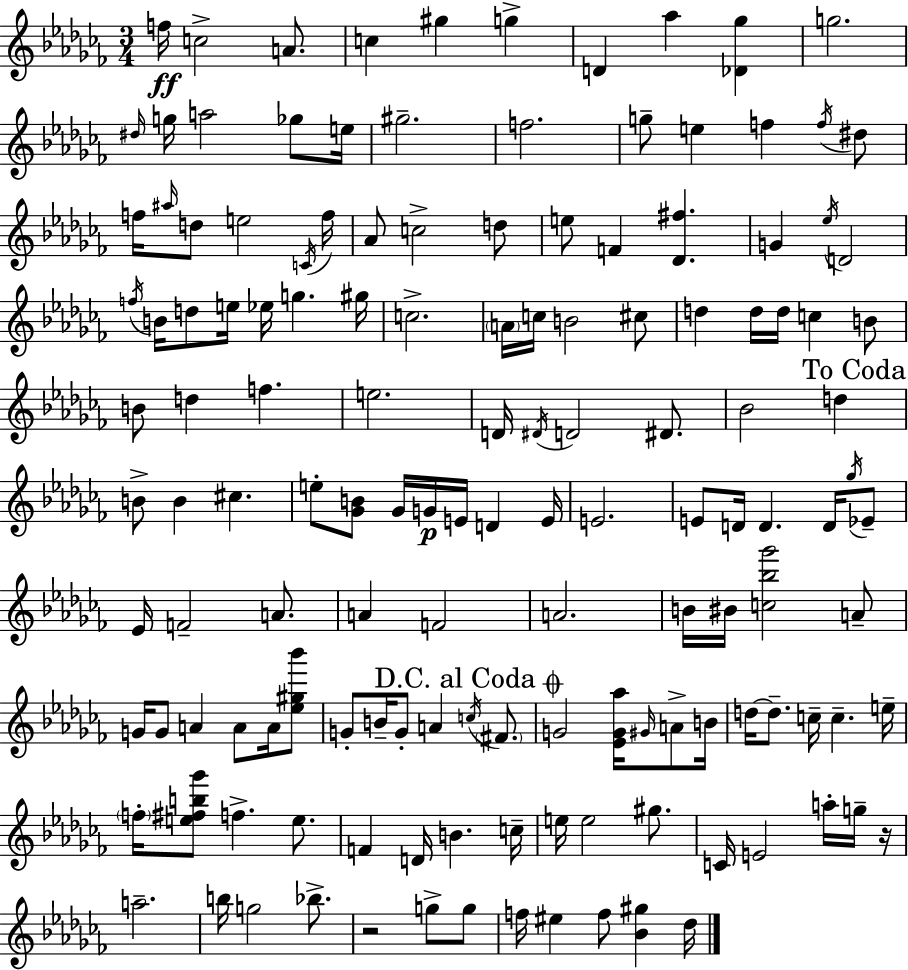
{
  \clef treble
  \numericTimeSignature
  \time 3/4
  \key aes \minor
  f''16\ff c''2-> a'8. | c''4 gis''4 g''4-> | d'4 aes''4 <des' ges''>4 | g''2. | \break \grace { dis''16 } g''16 a''2 ges''8 e''16 | gis''2.-- | f''2. | g''8-- e''4 f''4 \acciaccatura { f''16 } dis''8 | \break f''16 \grace { ais''16 } d''8 e''2 \acciaccatura { c'16 } f''16 | aes'8 c''2-> d''8 | e''8 f'4 <des' fis''>4. | g'4 \acciaccatura { ees''16 } d'2 | \break \acciaccatura { f''16 } b'16 d''8 e''16 ees''16 g''4. gis''16 | c''2.-> | \parenthesize a'16 c''16 b'2 cis''8 | d''4 d''16 d''16 c''4 b'8 | \break b'8 d''4 f''4. | e''2. | d'16 \acciaccatura { dis'16 } d'2 dis'8. | bes'2 d''4 | \break \once \override Score.RehearsalMark.break-visibility = #begin-of-line-invisible \once \override Score.RehearsalMark.self-alignment-X = #RIGHT \mark "To Coda" b'8-> b'4 cis''4. | e''8-. <ges' b'>8 ges'16 g'16\p e'16 d'4 e'16 | e'2. | e'8 d'16 d'4. d'16 \acciaccatura { ges''16 } ees'8-- | \break ees'16 f'2-- a'8. | a'4 f'2 | a'2. | b'16 bis'16 <c'' bes'' ges'''>2 a'8-- | \break g'16 g'8 a'4 a'8 a'16 <ees'' gis'' bes'''>8 | g'8-. b'16-- g'8-. a'4 \acciaccatura { c''16 } \parenthesize fis'8. | \once \override Score.RehearsalMark.break-visibility = #begin-of-line-invisible \once \override Score.RehearsalMark.self-alignment-X = #RIGHT \mark "D.C. al Coda" <>^\markup { \musicglyph "scripts.coda" } g'2 <ees' g' aes''>16 \grace { gis'16 } a'8-> b'16 | d''16~ d''8.-- c''16-- c''4.-- e''16-- | \break \parenthesize f''16-. <e'' fis'' b'' ges'''>8 f''4.-> e''8. | f'4 d'16 b'4. c''16-- | e''16 e''2 gis''8. | c'16 e'2 a''16-. g''16-- r16 | \break a''2.-- | b''16 g''2 bes''8.-> | r2 g''8-> g''8 | f''16 eis''4 f''8 <bes' gis''>4 des''16 | \break \bar "|."
}